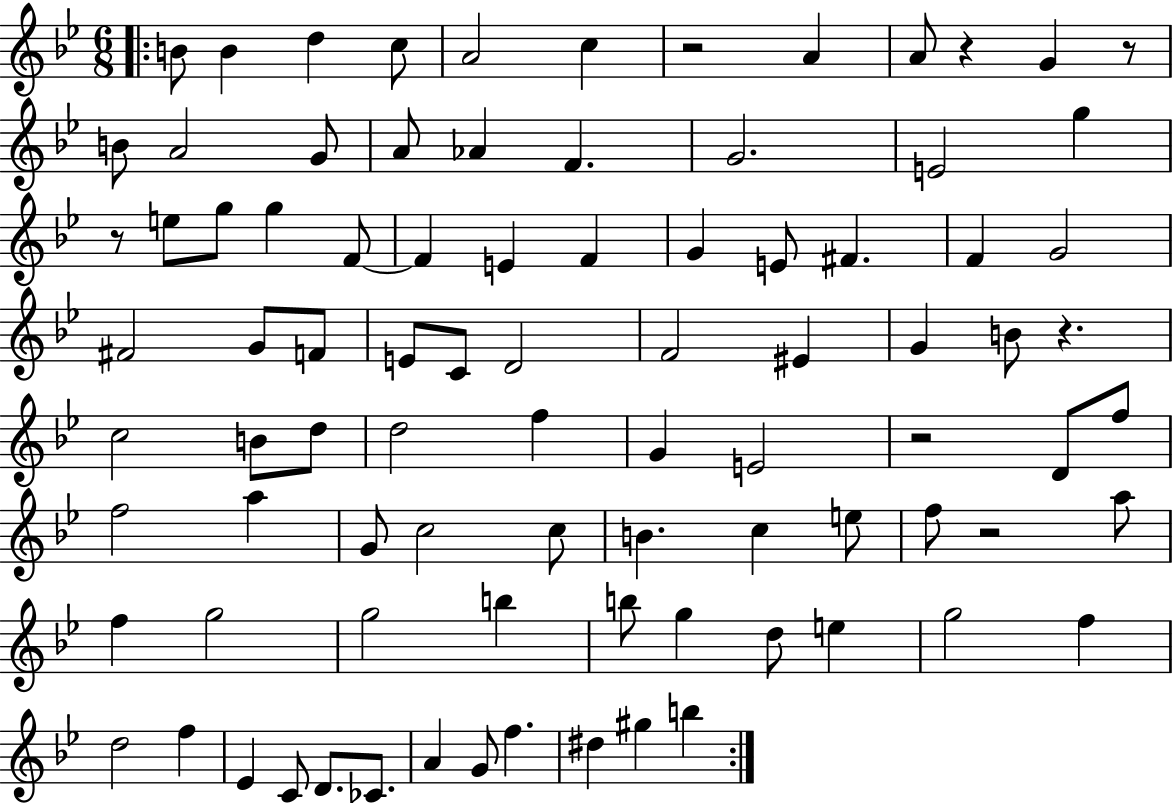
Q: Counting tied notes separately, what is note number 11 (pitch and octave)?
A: A4